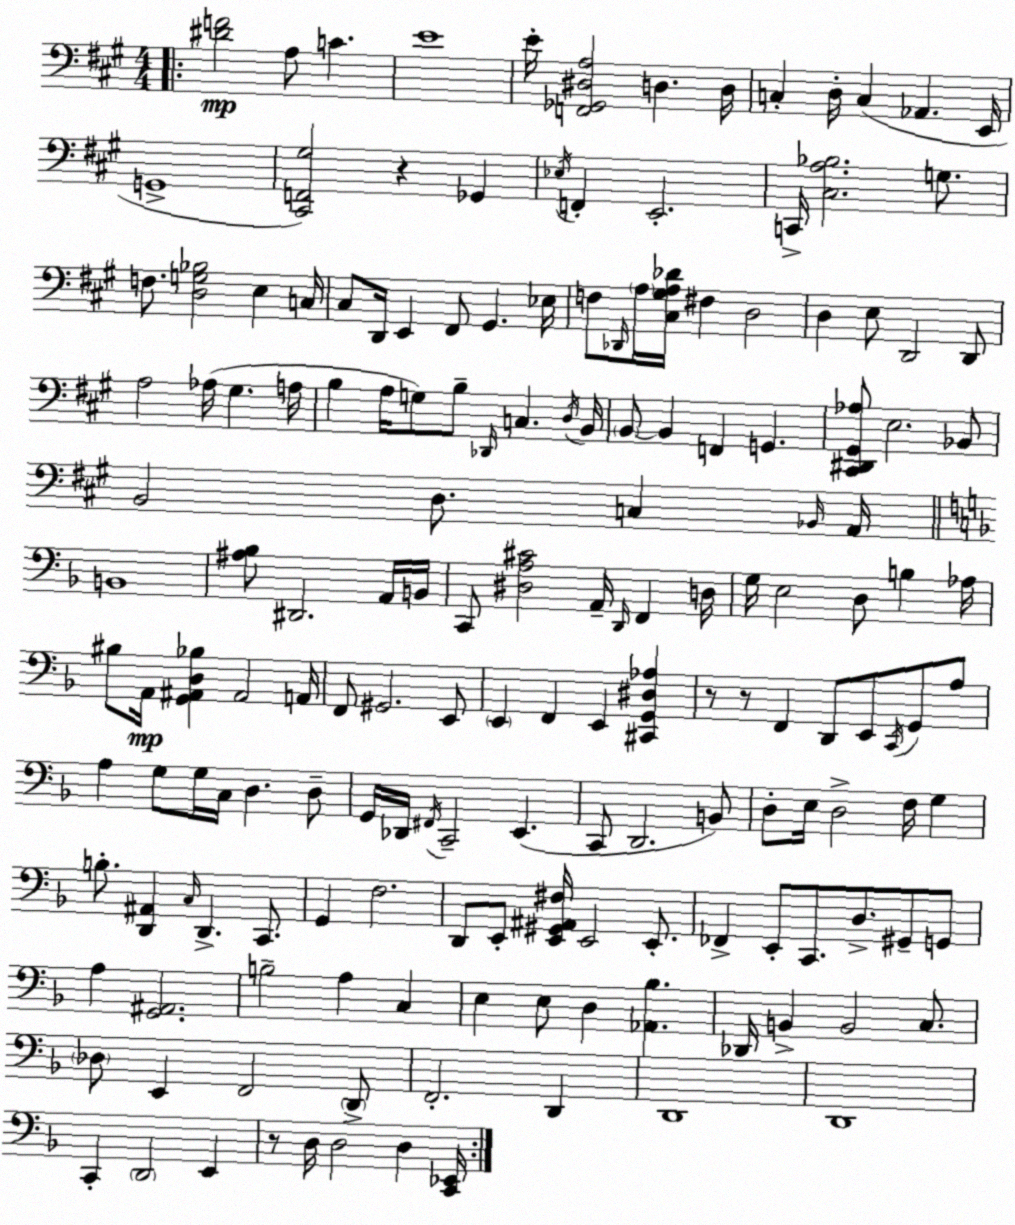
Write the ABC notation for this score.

X:1
T:
M:4/4
L:1/8
K:A clef=bass
|: !mp![^D=F]4 A, =C3 | E8 | .E/2 [=F,,_G,,^D,A,]4 =D,3 =D,/2 | .=C,2 .D,/2 (=C,2 _A,,3 E,,/2 |
!accent!=G,,8 | [C,,=F,,G,]4) z2 _G,,2 | {/_E,/2} .=F,,2 .=E,,6 | !accent!=C,,/2 [^C,A,_B,]6 =G,3/2 |
=F,3/2 [D,=G,_B,]4 E,2 =C,/2 | C, D,,/2 E,,2 F,, G,,3 _E,/2 | =F, {_D,,/2} A,/2 [C,G,A,_D]/2 ^F,2 =D,4 | D,2 E, D,,4 D,, |
A,4 (_A,/2 G,3 =A,/2 | B,2 A,/2 =G,) !tenuto!B, {_D,,/2} =C,3 {/=D,/2} B,,/2 | B,,- B,,2 =F,,2 =G,,3 | [C,,^D,,G,,_A,] E,6 _B,, |
B,,4 D,3/2 =C,2 {_B,,/2} A,,/2 ||
K:Dm clef=bass
=B,,8 | [^A,B,] ^D,,6 =A,,/2 =B,,/2 | C,, [^D,A,^C]4 !tenuto!A,,/2 {=D,,/2} F,,2 =D,/2 | G,/2 E,4 D, =B,2 _A,/2 |
^B, !mp!A,,/2 [G,,^A,,D,_B,]2 ^A,,4 =A,,/2 | F,, ^G,,6 E,, | E,,2 F,,2 E,,2 [^C,,G,,^D,_A,]2 | z z F,,2 D,, E,, {/C,,/2} G,, A, |
A,2 G, G,/2 C,/2 D,3 !tenuto!D, | G,,/2 _D,,/2 {/^F,,/2} !tenuto!C,,4 (E,,3 | C,, D,,6 =B,,) | .D, E,/2 !accent!D,4 F,/2 G,2 |
.=B,3/2 [D,,^A,,]2 {C,/2} !accent!D,,3 C,,3/2 | G,,2 F,6 | D,, .E,, [E,,^G,,^A,,^F,]/2 E,,4 .E,,3/2 | !accent!_F,,2 .E,, C,,3/2 !accent!D,3/2 !tenuto!^G,, =G,, |
A,2 [G,,^A,,]6 | !tenuto!=B,4 A,2 C,2 | E,2 E, D,2 [_A,,B,]3 | _D,,/2 !accent!=B,,2 =B,,4 C,3/2 |
_D, E,,2 F,,4 !accent!=D,, | .F,,6 D,,2 | D,,8 | D,,8 |
.C,,2 D,,4 E,,2 | z D,/2 D,4 D,2 [C,,_E,,]/2 :|